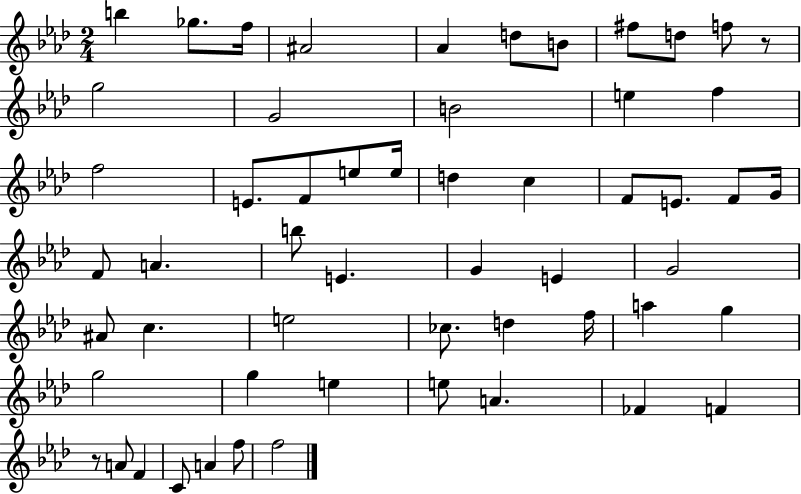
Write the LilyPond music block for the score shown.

{
  \clef treble
  \numericTimeSignature
  \time 2/4
  \key aes \major
  b''4 ges''8. f''16 | ais'2 | aes'4 d''8 b'8 | fis''8 d''8 f''8 r8 | \break g''2 | g'2 | b'2 | e''4 f''4 | \break f''2 | e'8. f'8 e''8 e''16 | d''4 c''4 | f'8 e'8. f'8 g'16 | \break f'8 a'4. | b''8 e'4. | g'4 e'4 | g'2 | \break ais'8 c''4. | e''2 | ces''8. d''4 f''16 | a''4 g''4 | \break g''2 | g''4 e''4 | e''8 a'4. | fes'4 f'4 | \break r8 a'8 f'4 | c'8 a'4 f''8 | f''2 | \bar "|."
}